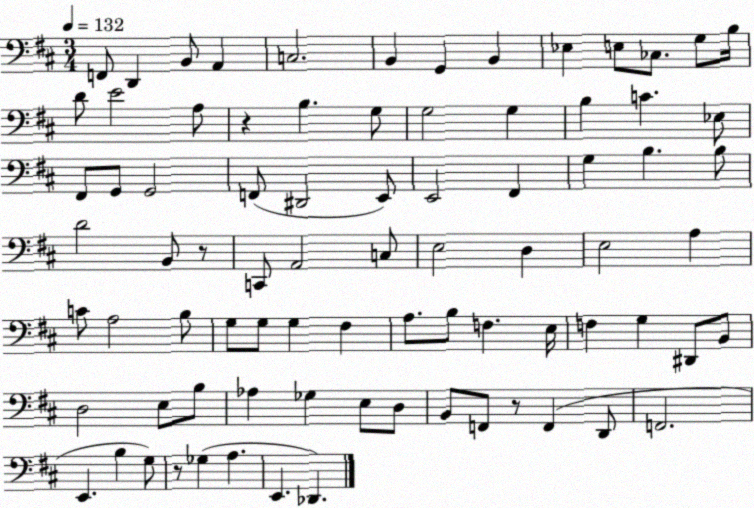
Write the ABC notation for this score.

X:1
T:
M:3/4
L:1/8
Q:1/4=132
K:D clef=bass
=F,, D,,2 B,, A,,2 | =C,6 | B,,2 G,,2 B,,2 | _E,2 =E, _C,3/2 G, B,/2 |
D E4 A, | z2 B,3 G, | G,4 G,2 | B,2 =C3 _E, |
F,, G,, G,,4 | (=F,, ^D,,4 E,,) | E,,4 F,,2 | G,2 B,3 B, |
D4 B,, z | =C,, A,,4 =C, | E,4 D,2 | E,4 A,2 |
=C A,4 B, | G, G, G,2 F,2 | A,3/2 B, =F,3 E,/2 | =F,2 G,2 ^D,, B,, |
D,4 E, B, | _A,2 _G,2 E, D, | B,, =F,, z (=F,,2 D,, | =F,,6 |
E,,3 B,2 G,) | z (_G,2 A,3 | E,,3 _D,,3) |]